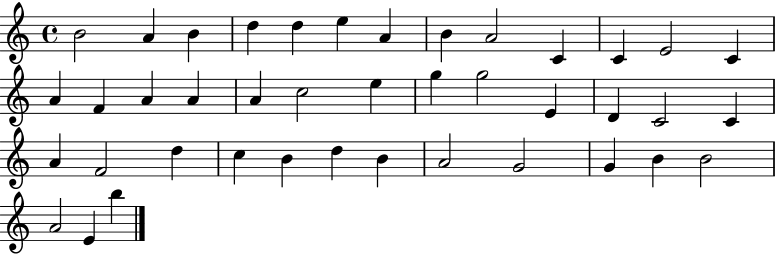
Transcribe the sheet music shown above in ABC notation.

X:1
T:
M:C
L:1/8
K:C
B4 A2 B2 | d2 d2 e2 A2 | B2 A4 C2 | C2 E4 C2 |
A2 F2 A2 A2 | A2 c4 e2 | g2 g4 E2 | D2 C4 C2 |
A2 F4 d2 | c2 B2 d2 B2 | A4 G4 | G2 B2 B4 |
A4 E2 b2 |]